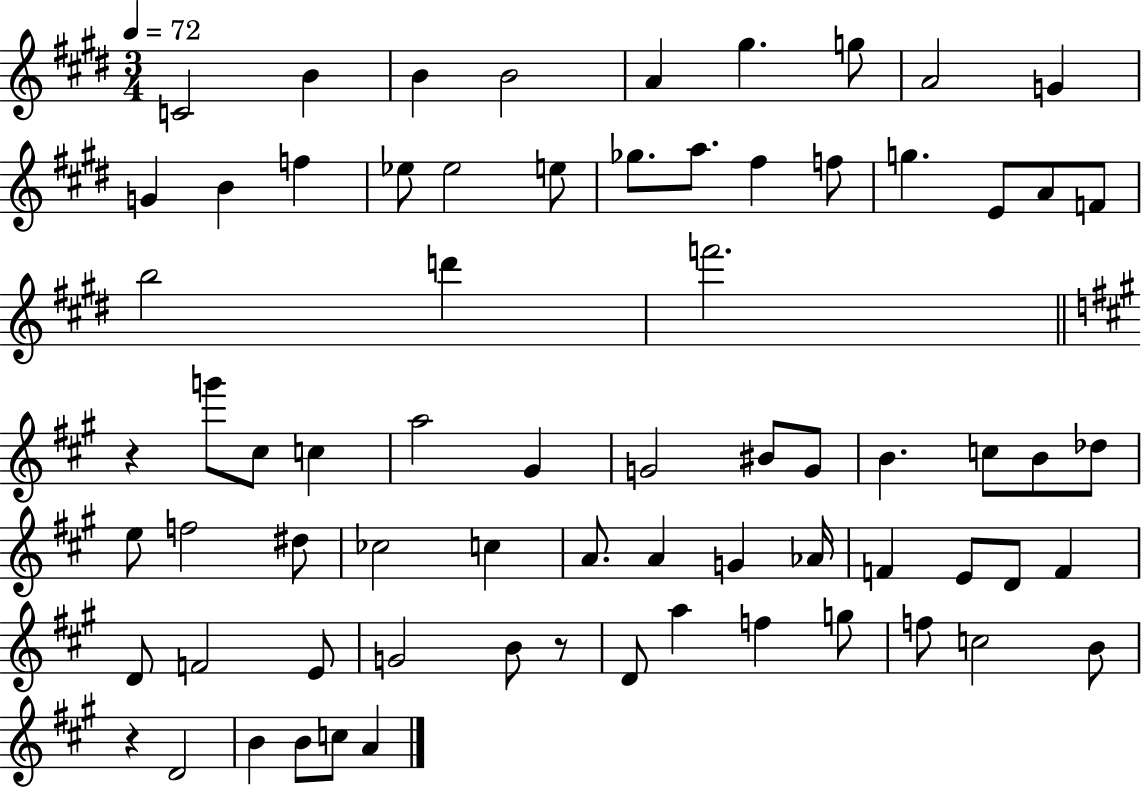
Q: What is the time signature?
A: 3/4